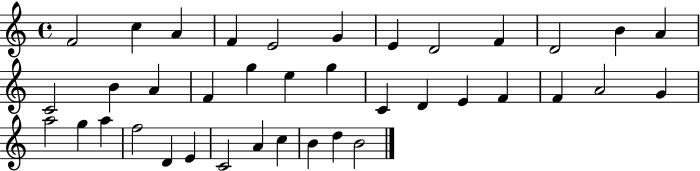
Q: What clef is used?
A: treble